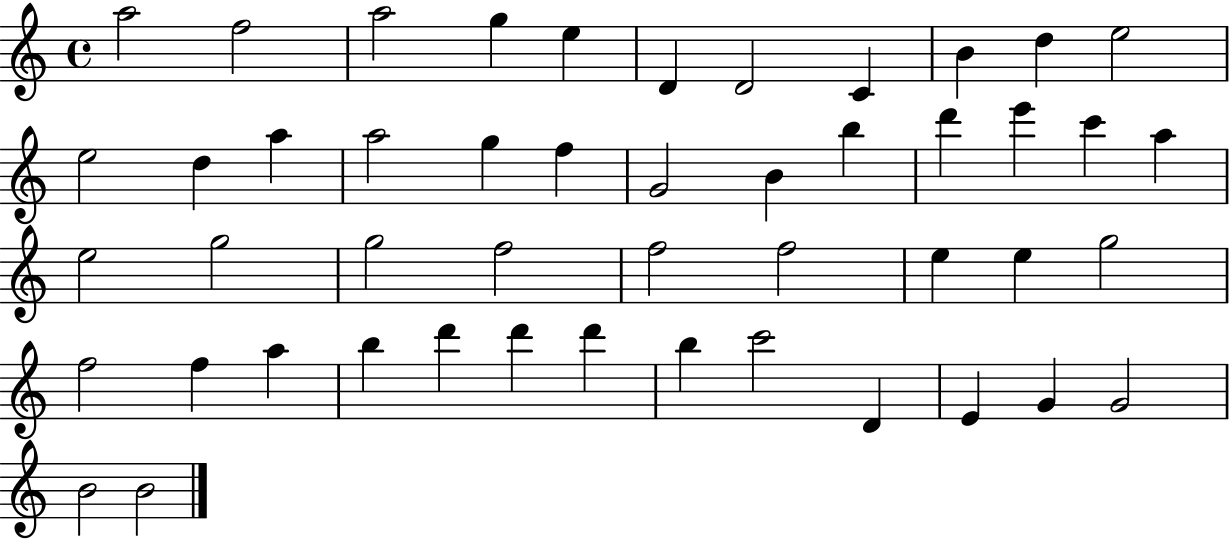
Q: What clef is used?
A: treble